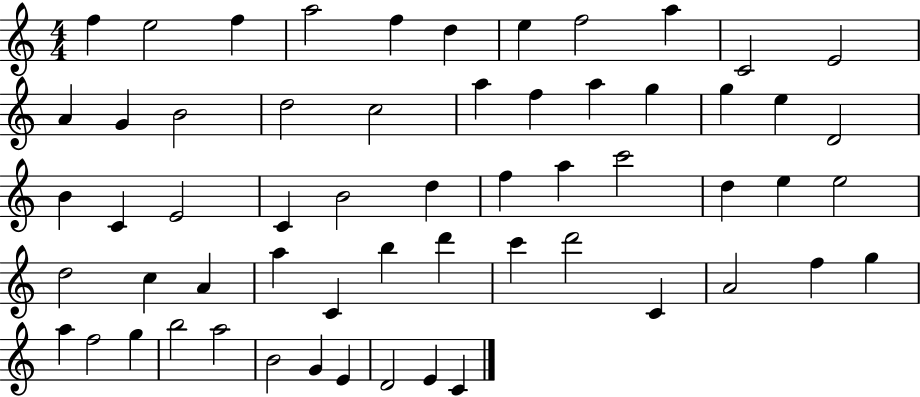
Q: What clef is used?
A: treble